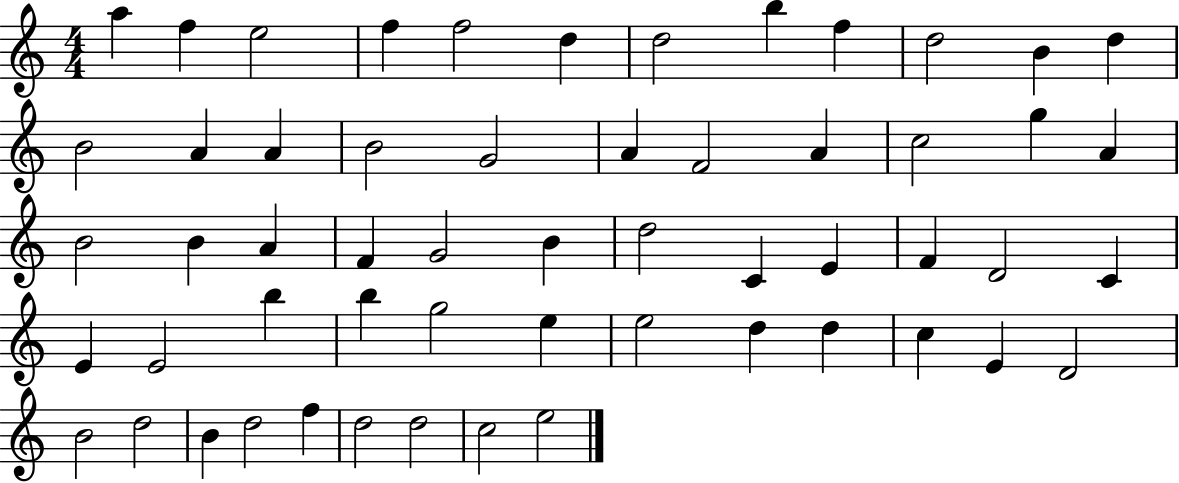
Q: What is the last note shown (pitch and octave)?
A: E5